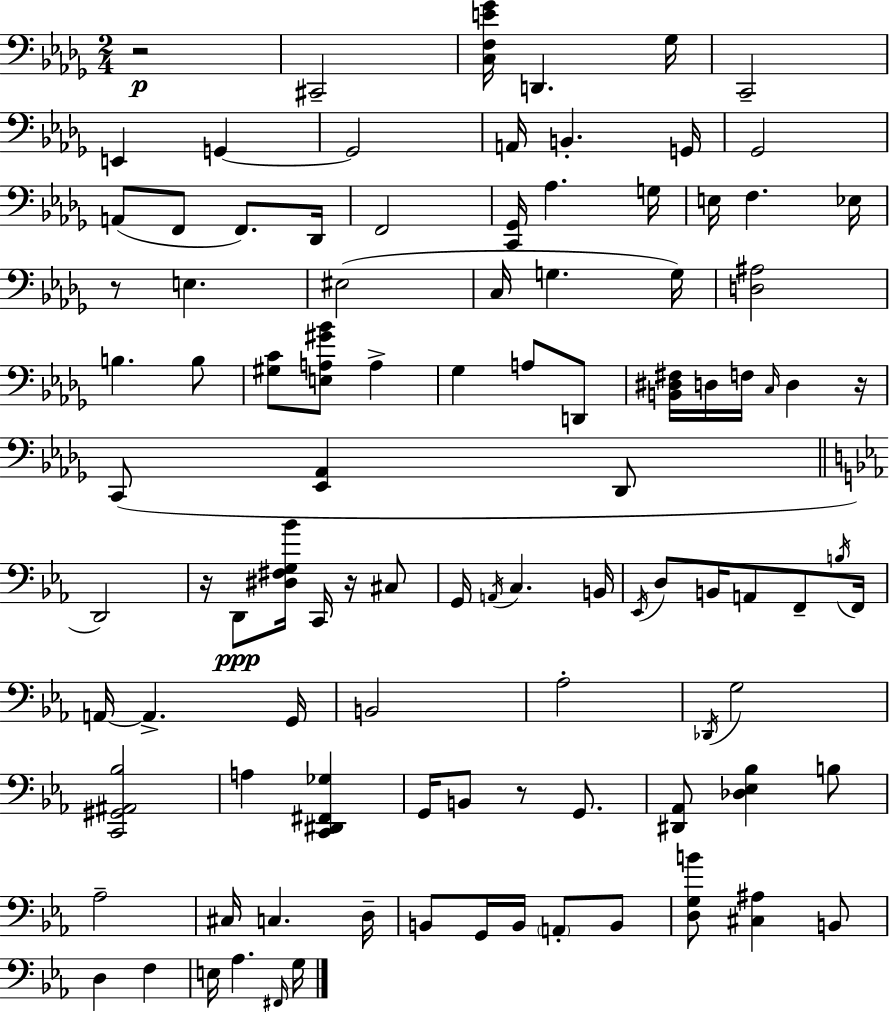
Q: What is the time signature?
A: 2/4